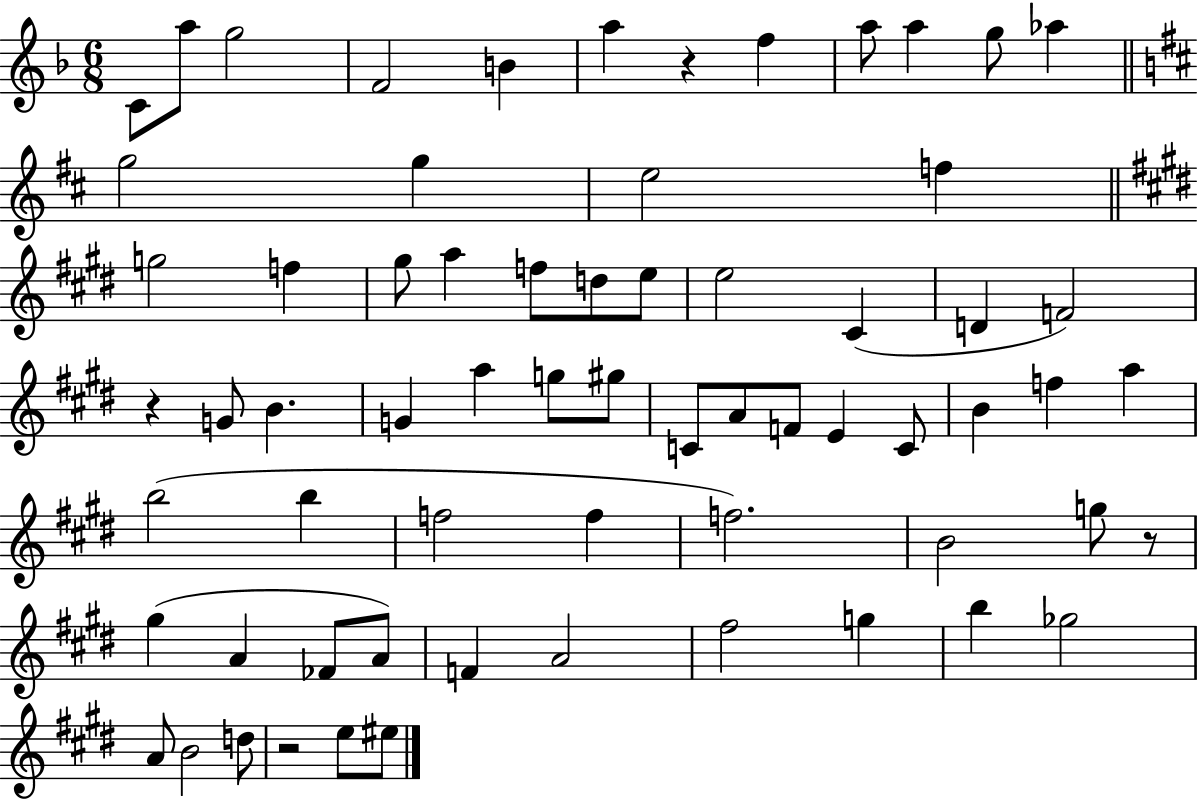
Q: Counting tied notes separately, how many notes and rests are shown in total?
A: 66